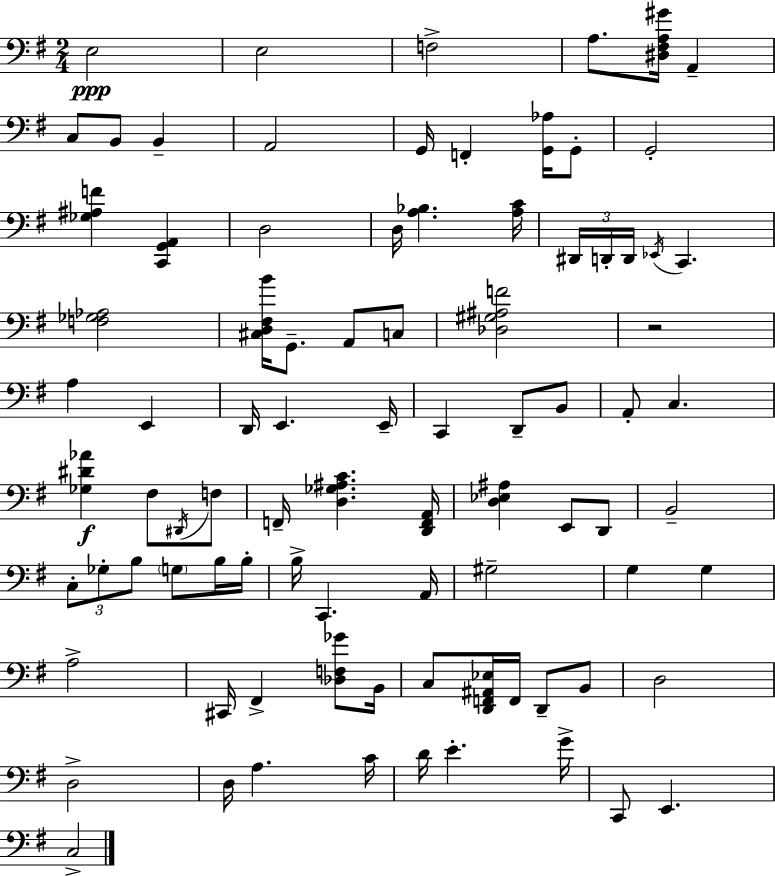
X:1
T:
M:2/4
L:1/8
K:G clef=bass
!ppp!E,4 | E,4 | !accent!=F,4 | A,3/2 [^D,F,A,^G]/2 !tenuto!A,,2 |
C, B,, !tenuto!B,,2 | A,,4 | G,,/2 .=F,,2 [G,,_A,]/2 .G,, | .G,,4 |
[_G,^A,=F]2 [C,,=G,,=A,,]2 | D,4 | D,/2 [A,_B,]3 [A,C]/2 | (3^D,,/2 .=D,,/2 =D,,/2 {/_E,,/2} C,,3 |
[=F,_G,_A,]4 | [^C,D,F,B]/2 !tenuto!G,,3/2 A,, =C, | [_D,^G,^A,=F]4 | z4 |
A,2 E,,2 | D,,/2 E,,3 !tenuto!E,,/2 | C,,2 !tenuto!D,, B,, | .A,, C,3 |
!f![_G,^D_A]2 F, {/^D,,/2} =F, | !tenuto!=F,,/2 [D,_G,^A,C]3 [D,,=F,,=A,,]/2 | [D,_E,^A,]2 =E,, D,, | !tenuto!B,,4 |
(3.C, ._G, B, =G, B,/2 .B,/2 | !accent!B,/2 C,,3 A,,/2 | !tenuto!^G,4 | G,2 G,2 |
!accent!A,4 | ^C,,/2 !accent!F,,2 [_D,=F,_G] B,,/2 | C, [D,,=F,,^A,,_E,]/2 =F,,/2 !tenuto!D,, B,, | D,4 |
!accent!D,4 | D,/2 A,3 C/2 | D/2 .E3 !accent!G/2 | C,, E,,3 |
!accent!C,4 |]